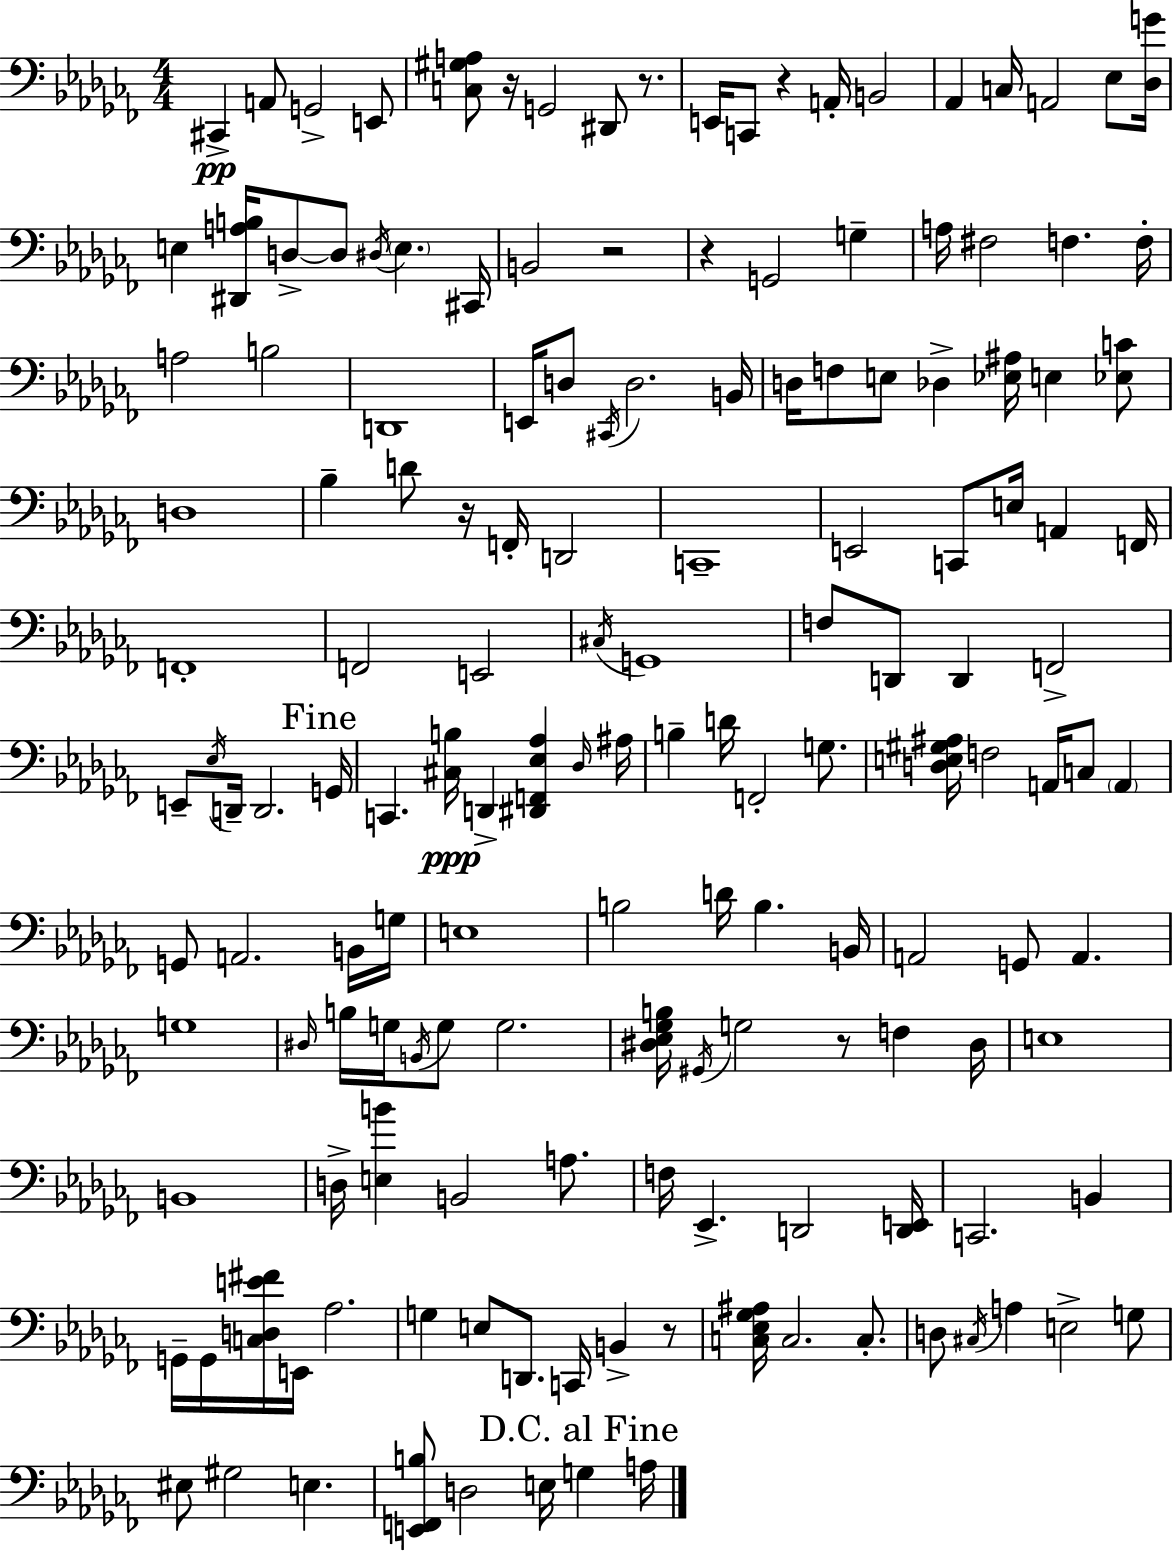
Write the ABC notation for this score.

X:1
T:
M:4/4
L:1/8
K:Abm clef=bass
!pp!!accent!^C,,2 =A,, !accent!=G,,4 =E,, | [=C,^G,=A,] z/2 =G,,4 ^D,, z3/2 | =E,,/2 =C,, z2 .=A,,/2 =B,,4 | A,,2 =C,/2 =A,,4 E, [D,=G]/2 |
=E,2 [^D,,=A,=B,]/2 !accent!=D,- =D, {/^D,/2} =E,3 ^C,,/2 | =B,,4 z4 | z2 =G,,4 !tenuto!=G,2 | =A,/2 ^F,4 =F,3 .=F,/2 |
=A,4 =B,4 | =D,,8 | =E,,/2 =D, {/^C,,/2} =D,6 =B,,/2 | =D,/2 =F, =E, !accent!_D,2 [_E,^A,]/2 =E,2 [_E,=C] |
=D,8 | !tenuto!B,2 =D z/2 .=F,,/2 =D,,4 | !tenuto!=C,,8 | =E,,4 =C,, =E,/2 =A,,2 =F,,/2 |
.=F,,8 | =F,,4 =E,,4 | {/^C,/2} =G,,8 | =F, =D,, =D,,2 !accent!=F,,4 |
!tenuto!=E,, {/_E,/2} !tenuto!=D,,/2 =D,,6 =G,,/2 "^Fine"| =C,,3 !ppp![^C,=B,]/2 !accent!=D,,2 [^D,,=F,,E,A,]2 {_D,/2} ^A,/2 | !tenuto!=B,2 =D/2 .=F,,4 =G,3/2 | [=D,=E,^G,^A,]/2 =F,4 =A,,/2 =C, =A,,2 |
=G,, =A,,6 =B,,/2 =G,/2 | =E,8 | =B,4 =D/2 =B,3 =B,,/2 | =A,,4 =G,, =A,,3 |
=G,8 | {^D,/2} =B,/2 =G,/2 {/=B,,/2} =G, =G,6 | [^D,E,G,=B,]/2 {/^G,,/2} =G,4 z =F,2 ^D,/2 | =E,8 |
=B,,8 | !accent!=D,/2 [=E,=B]2 =B,,4 =A,3/2 | =F,/2 !accent!E,,3 =D,,4 [=D,,=E,,]/2 | =C,,6 =B,,2 |
!tenuto!=G,,/2 =G,,/2 [=C,=D,=E^F]/2 =E,,/2 A,6 | =G,2 =E, =D,,3/2 =C,,/2 !accent!=B,,2 z | [=C,E,G,^A,]/2 =C,6 .=C,3/2 | =D, {/^C,/2} =A,2 !accent!=E,4 =G, |
^E, ^G,4 =E,3 | [=E,,=F,,=B,] =D,4 =E,/2 =G,2 =A,/2 "^D.C. al Fine"|]